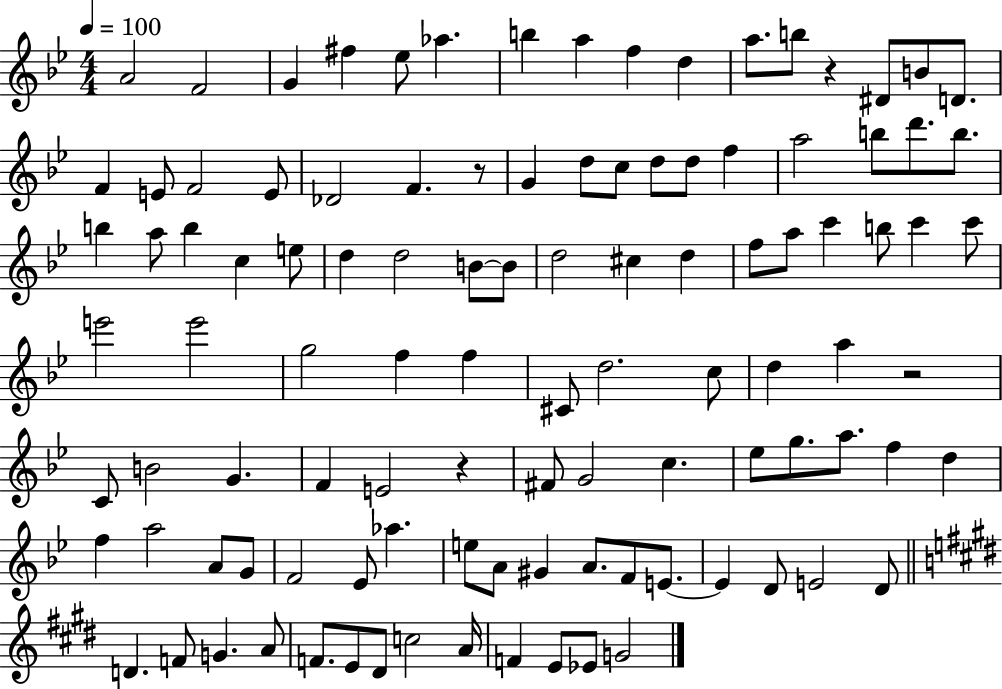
A4/h F4/h G4/q F#5/q Eb5/e Ab5/q. B5/q A5/q F5/q D5/q A5/e. B5/e R/q D#4/e B4/e D4/e. F4/q E4/e F4/h E4/e Db4/h F4/q. R/e G4/q D5/e C5/e D5/e D5/e F5/q A5/h B5/e D6/e. B5/e. B5/q A5/e B5/q C5/q E5/e D5/q D5/h B4/e B4/e D5/h C#5/q D5/q F5/e A5/e C6/q B5/e C6/q C6/e E6/h E6/h G5/h F5/q F5/q C#4/e D5/h. C5/e D5/q A5/q R/h C4/e B4/h G4/q. F4/q E4/h R/q F#4/e G4/h C5/q. Eb5/e G5/e. A5/e. F5/q D5/q F5/q A5/h A4/e G4/e F4/h Eb4/e Ab5/q. E5/e A4/e G#4/q A4/e. F4/e E4/e. E4/q D4/e E4/h D4/e D4/q. F4/e G4/q. A4/e F4/e. E4/e D#4/e C5/h A4/s F4/q E4/e Eb4/e G4/h